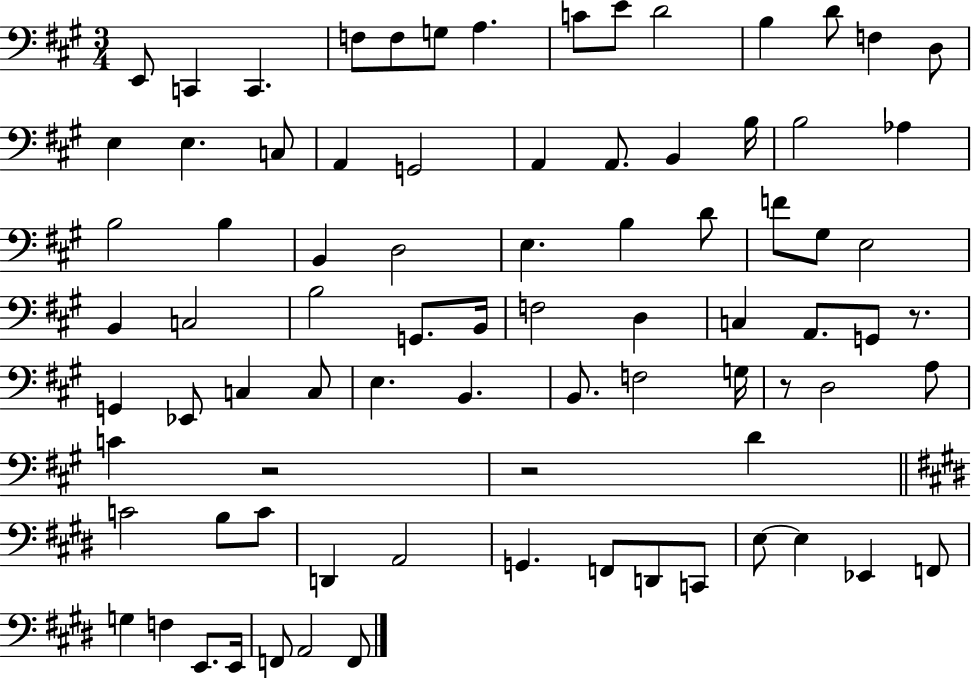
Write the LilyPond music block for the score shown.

{
  \clef bass
  \numericTimeSignature
  \time 3/4
  \key a \major
  e,8 c,4 c,4. | f8 f8 g8 a4. | c'8 e'8 d'2 | b4 d'8 f4 d8 | \break e4 e4. c8 | a,4 g,2 | a,4 a,8. b,4 b16 | b2 aes4 | \break b2 b4 | b,4 d2 | e4. b4 d'8 | f'8 gis8 e2 | \break b,4 c2 | b2 g,8. b,16 | f2 d4 | c4 a,8. g,8 r8. | \break g,4 ees,8 c4 c8 | e4. b,4. | b,8. f2 g16 | r8 d2 a8 | \break c'4 r2 | r2 d'4 | \bar "||" \break \key e \major c'2 b8 c'8 | d,4 a,2 | g,4. f,8 d,8 c,8 | e8~ e4 ees,4 f,8 | \break g4 f4 e,8. e,16 | f,8 a,2 f,8 | \bar "|."
}